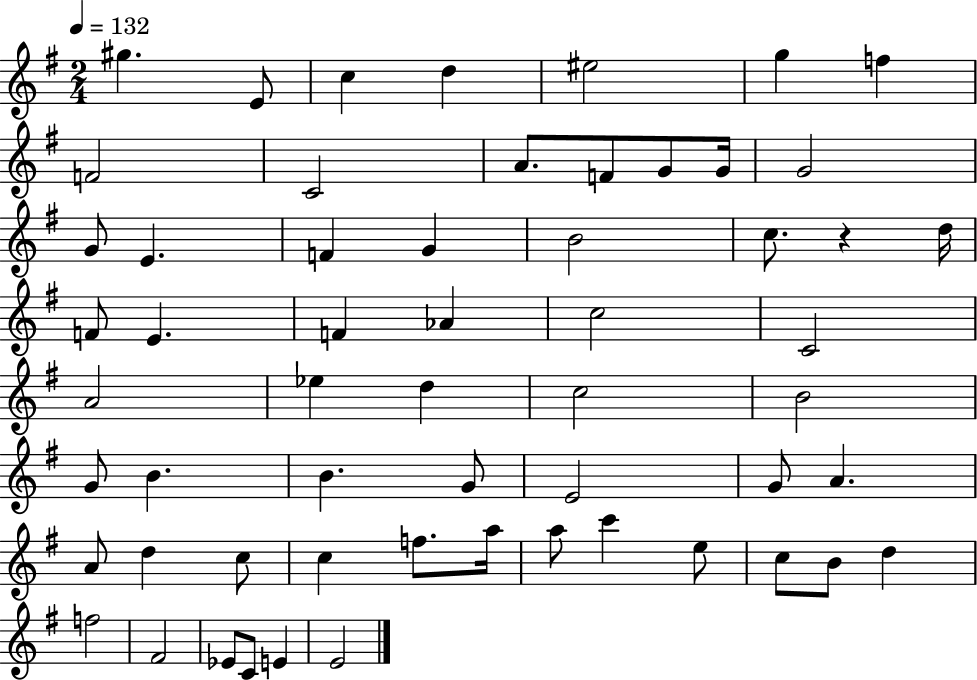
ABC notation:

X:1
T:
M:2/4
L:1/8
Q:1/4=132
K:G
^g3 E | c2 d2 | ^e4 | g2 =f2 |
=F4 | C4 | A3/2 =F G G/2 | G4 |
G E3 | =F2 G2 | B4 | c3/2 z2 d/2 |
=F E3 | =F2 _A2 | c4 | C4 |
A4 | _e2 d2 | c4 | B4 |
G B3 | B3 G | E4 | G A3 |
A d2 c | c2 =f3/2 a/2 | a c'2 e | c B d2 |
=f4 | F4 | _E C =E2 | E4 |]